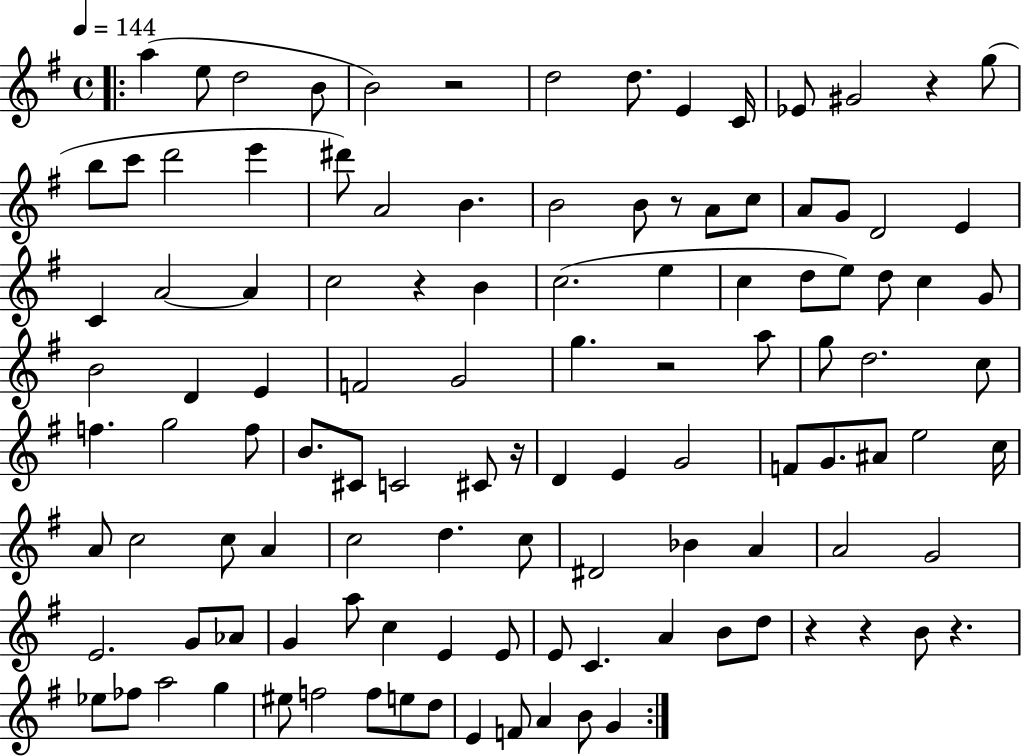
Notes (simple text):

A5/q E5/e D5/h B4/e B4/h R/h D5/h D5/e. E4/q C4/s Eb4/e G#4/h R/q G5/e B5/e C6/e D6/h E6/q D#6/e A4/h B4/q. B4/h B4/e R/e A4/e C5/e A4/e G4/e D4/h E4/q C4/q A4/h A4/q C5/h R/q B4/q C5/h. E5/q C5/q D5/e E5/e D5/e C5/q G4/e B4/h D4/q E4/q F4/h G4/h G5/q. R/h A5/e G5/e D5/h. C5/e F5/q. G5/h F5/e B4/e. C#4/e C4/h C#4/e R/s D4/q E4/q G4/h F4/e G4/e. A#4/e E5/h C5/s A4/e C5/h C5/e A4/q C5/h D5/q. C5/e D#4/h Bb4/q A4/q A4/h G4/h E4/h. G4/e Ab4/e G4/q A5/e C5/q E4/q E4/e E4/e C4/q. A4/q B4/e D5/e R/q R/q B4/e R/q. Eb5/e Fb5/e A5/h G5/q E#5/e F5/h F5/e E5/e D5/e E4/q F4/e A4/q B4/e G4/q